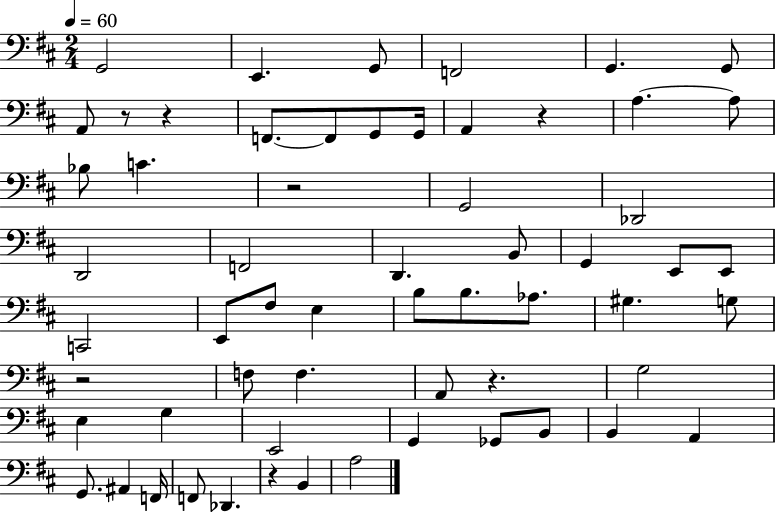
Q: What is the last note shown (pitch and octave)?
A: A3